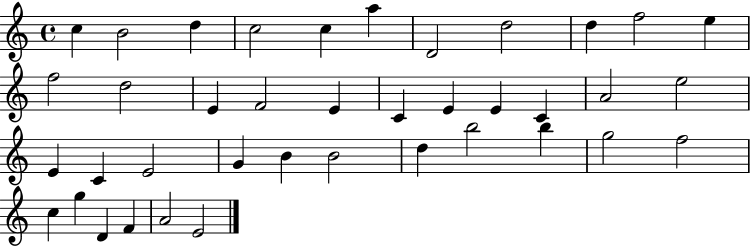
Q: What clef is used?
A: treble